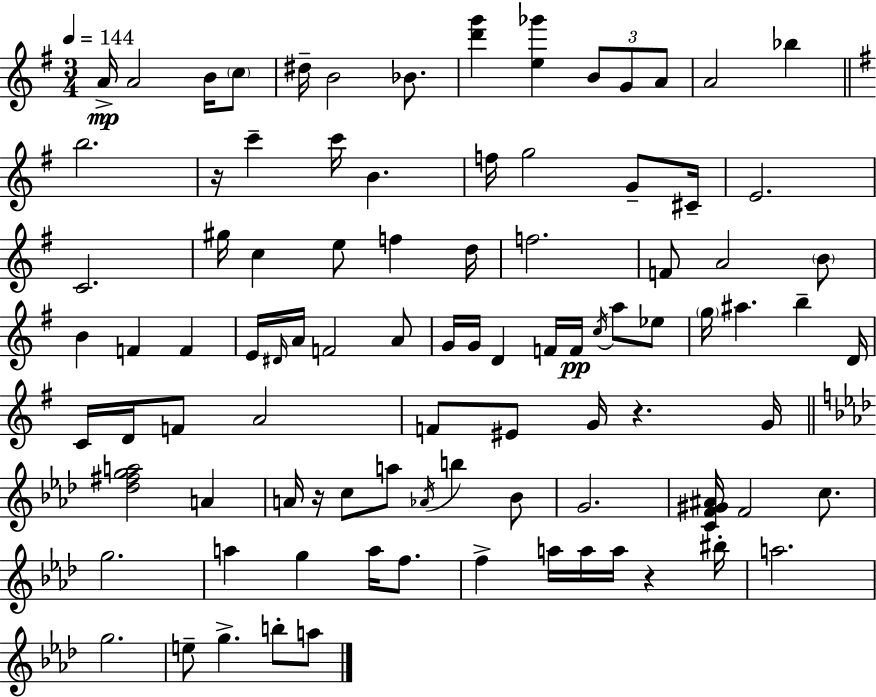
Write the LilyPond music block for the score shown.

{
  \clef treble
  \numericTimeSignature
  \time 3/4
  \key g \major
  \tempo 4 = 144
  a'16->\mp a'2 b'16 \parenthesize c''8 | dis''16-- b'2 bes'8. | <d''' g'''>4 <e'' ges'''>4 \tuplet 3/2 { b'8 g'8 a'8 } | a'2 bes''4 | \break \bar "||" \break \key g \major b''2. | r16 c'''4-- c'''16 b'4. | f''16 g''2 g'8-- cis'16-- | e'2. | \break c'2. | gis''16 c''4 e''8 f''4 d''16 | f''2. | f'8 a'2 \parenthesize b'8 | \break b'4 f'4 f'4 | e'16 \grace { dis'16 } a'16 f'2 a'8 | g'16 g'16 d'4 f'16 f'16\pp \acciaccatura { c''16 } a''8 ees''8 | \parenthesize g''16 ais''4. b''4-- d'16 | \break c'16 d'16 f'8 a'2 | f'8 eis'8 g'16 r4. g'16 | \bar "||" \break \key f \minor <des'' fis'' g'' a''>2 a'4 | a'16 r16 c''8 a''8 \acciaccatura { aes'16 } b''4 bes'8 | g'2. | <c' f' gis' ais'>16 f'2 c''8. | \break g''2. | a''4 g''4 a''16 f''8. | f''4-> a''16 a''16 a''16 r4 bis''16-. | a''2. | \break g''2. | e''8-- g''4.-> b''8-. a''8 | \bar "|."
}